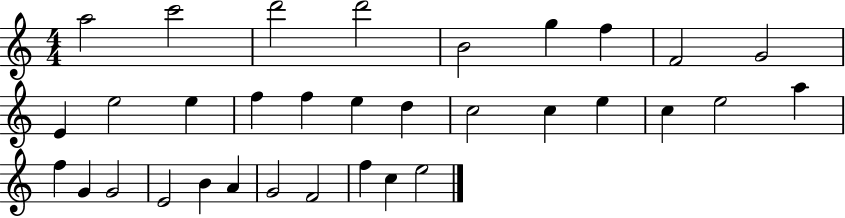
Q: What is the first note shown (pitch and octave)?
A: A5